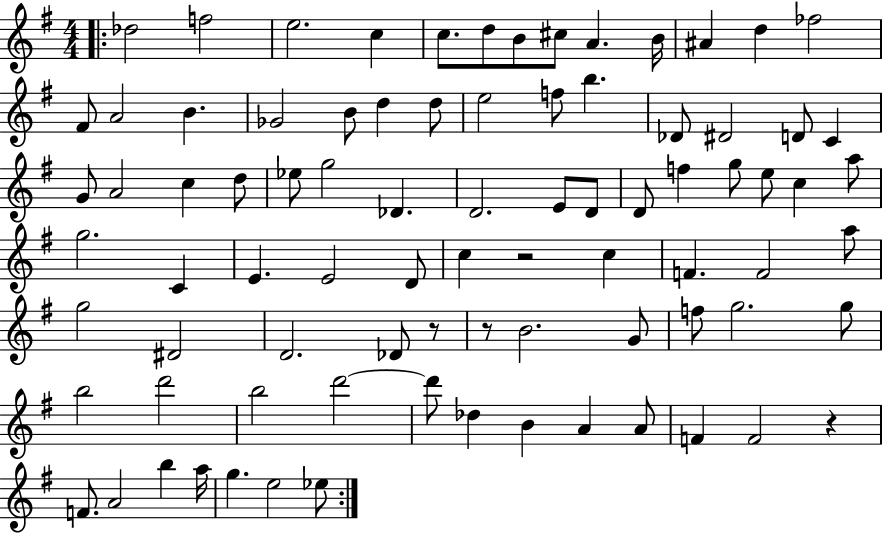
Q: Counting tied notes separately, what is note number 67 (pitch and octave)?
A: D6